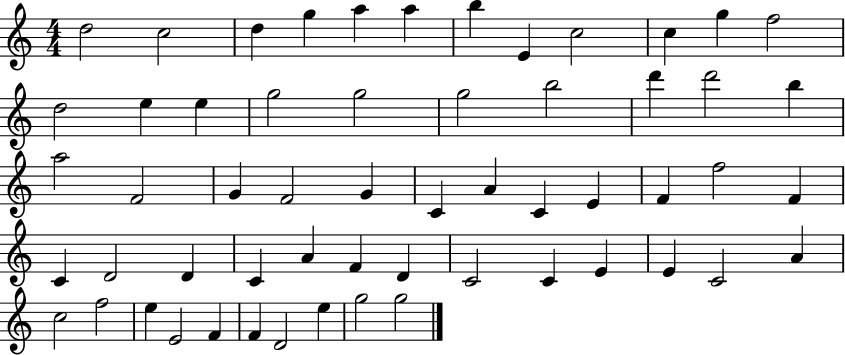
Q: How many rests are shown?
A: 0